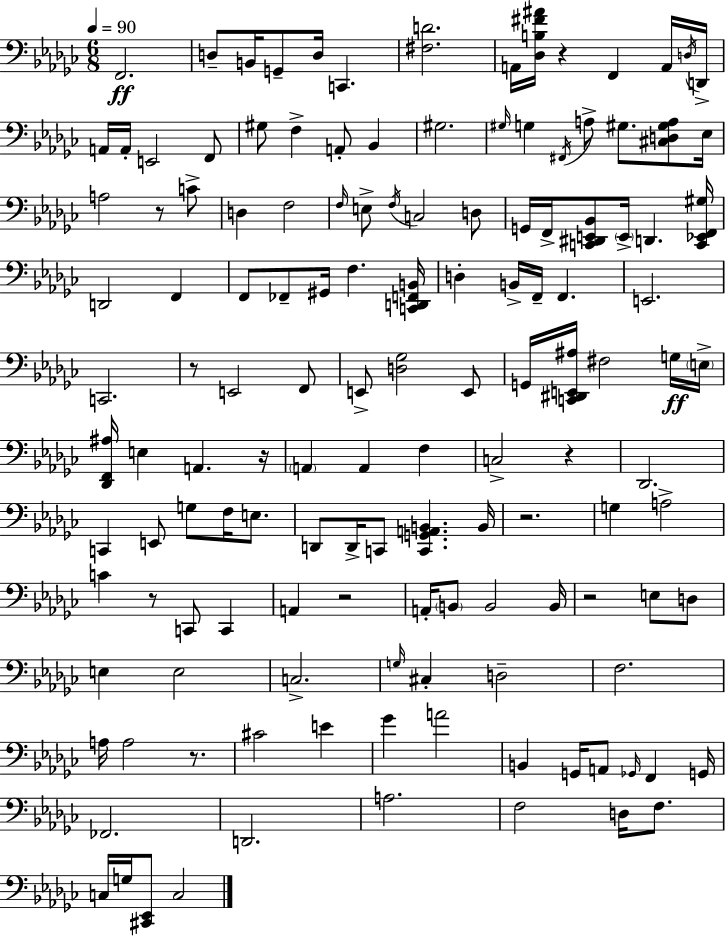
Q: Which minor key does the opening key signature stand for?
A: Eb minor